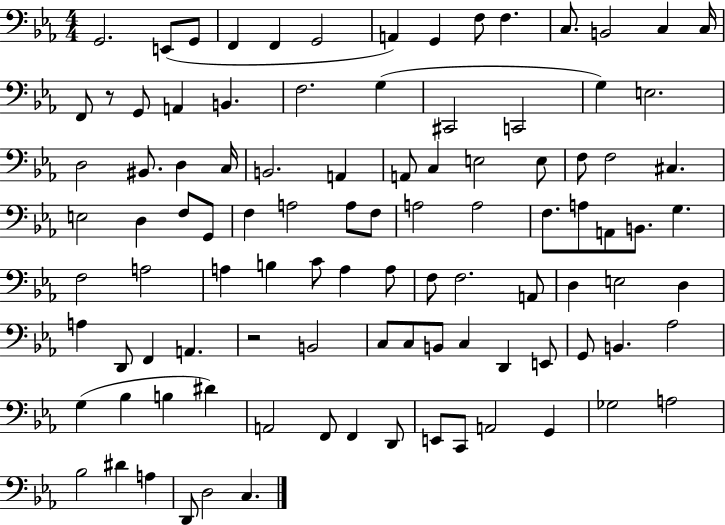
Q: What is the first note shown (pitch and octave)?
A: G2